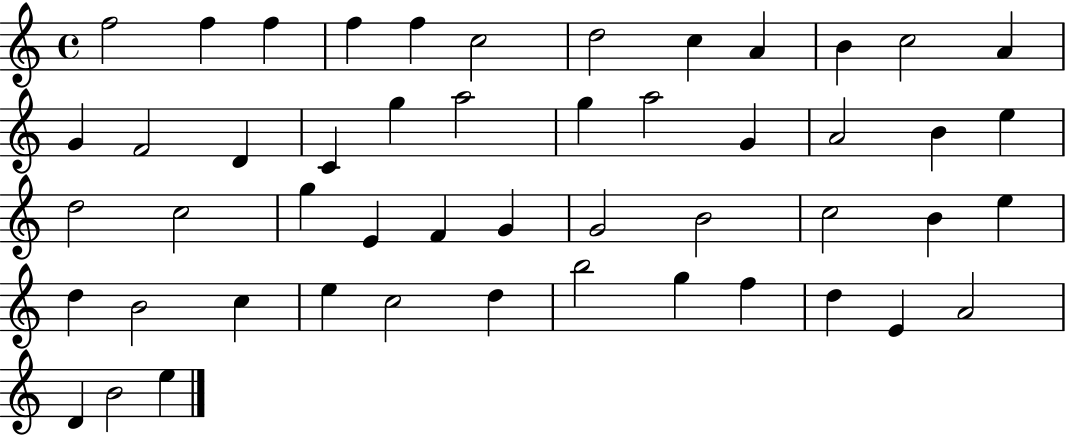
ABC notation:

X:1
T:
M:C
L:1/8
K:C
f4 f2 f2 | f2 f2 c4 | d4 c2 A2 | B2 c4 A2 |
G2 F4 D2 | C2 g2 a4 | g2 a4 G2 | A4 B2 e2 |
d4 c4 | g2 E2 F2 G2 | G4 B4 | c4 B2 e2 |
d2 B4 c2 | e2 c4 d2 | b4 g2 f2 | d2 E2 A4 |
D2 B4 e2 |]